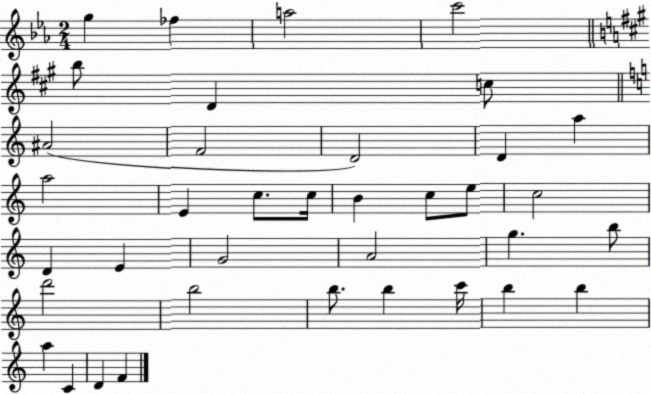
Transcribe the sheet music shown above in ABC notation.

X:1
T:
M:2/4
L:1/8
K:Eb
g2 _f2 | =a4 | c'4 ||
K:A
b D2 =c ||
K:C
(^A4 | F4 | D4) | D2 a2 |
a4 | E2 c3/2 c/2 | B2 c e | c4 |
D2 E2 | G4 | A4 | g3 b |
d'4 | b4 | b3/2 b2 c'/2 | b2 b2 |
a2 C2 | D2 F2 |]